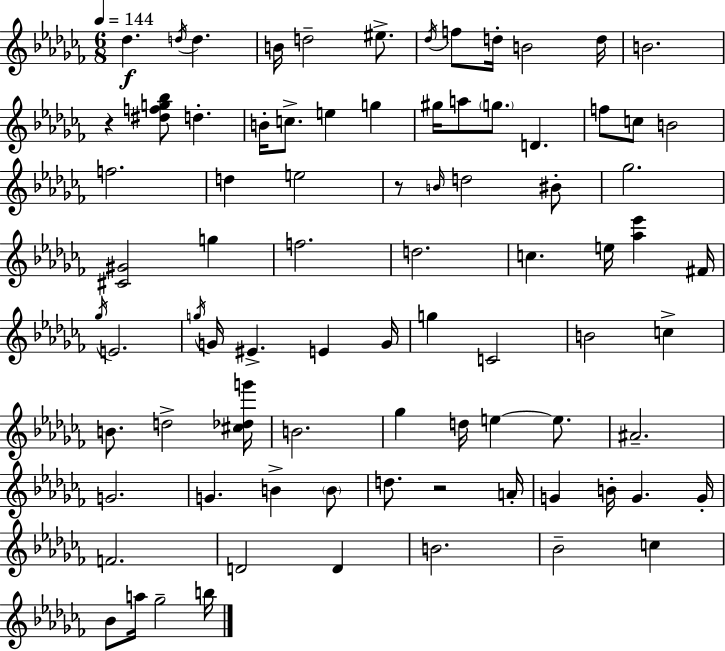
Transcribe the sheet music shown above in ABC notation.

X:1
T:
M:6/8
L:1/8
Q:1/4=144
K:Abm
!f!d3 {/=d/2} =d3 | =B/2 !tenuto!=d4 !accent!^e3/2 | {/d/2} =f .=d/2 =B4 =d/2 | =B6 |
z2 [^d=f=gb] .=d3 | .=B/2 !accent!=c3/2 =e2 =g2 | ^g/2 =a =g3/2 =D3 | =f =c =B4 |
=f6 | =d2 =e4 | z {=B/2} =d4 .^B | g6 |
[^C^G]4 =g2 | =f6 | =d6 | =c3 =e/2 [a_e']2 ^F/2 |
{/g/2} =E6 | {/=g/2} =G/2 !accent!^E3 =E2 =G/2 | =g2 =C4 | =B4 !accent!=c2 |
=B3/2 !accent!=d4 [^c_d=g']/2 | =B6 | g2 =d/2 =e2- =e3/2 | !tenuto!^A6 |
=G6 | =G3 !accent!=B2 =B | =d3/2 z4 .=A/2 | =G2 .=B/2 =G3 .=G/2 |
=F6 | =D4 =D2 | =B6 | !tenuto!B4 =c2 |
B =a/2 !tenuto!g4 =b/2 |]